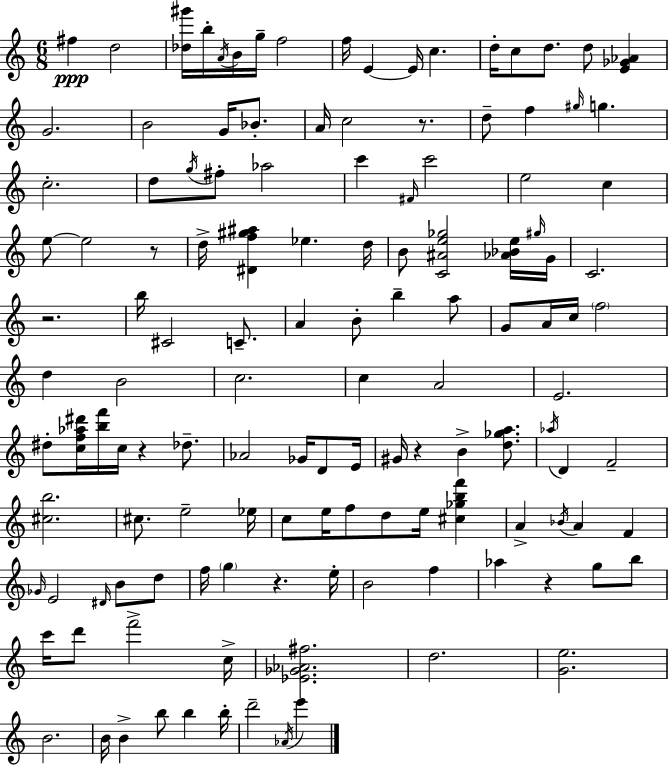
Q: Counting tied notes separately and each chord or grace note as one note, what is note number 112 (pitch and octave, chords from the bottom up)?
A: C5